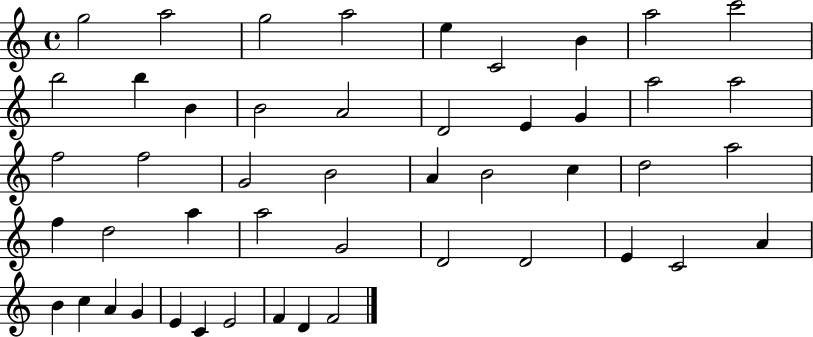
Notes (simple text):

G5/h A5/h G5/h A5/h E5/q C4/h B4/q A5/h C6/h B5/h B5/q B4/q B4/h A4/h D4/h E4/q G4/q A5/h A5/h F5/h F5/h G4/h B4/h A4/q B4/h C5/q D5/h A5/h F5/q D5/h A5/q A5/h G4/h D4/h D4/h E4/q C4/h A4/q B4/q C5/q A4/q G4/q E4/q C4/q E4/h F4/q D4/q F4/h